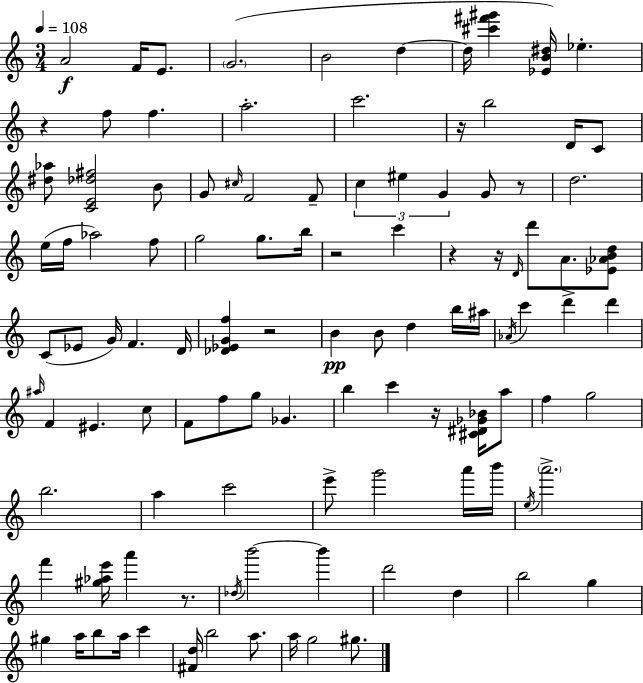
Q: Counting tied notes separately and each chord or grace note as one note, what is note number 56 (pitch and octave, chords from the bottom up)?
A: D6